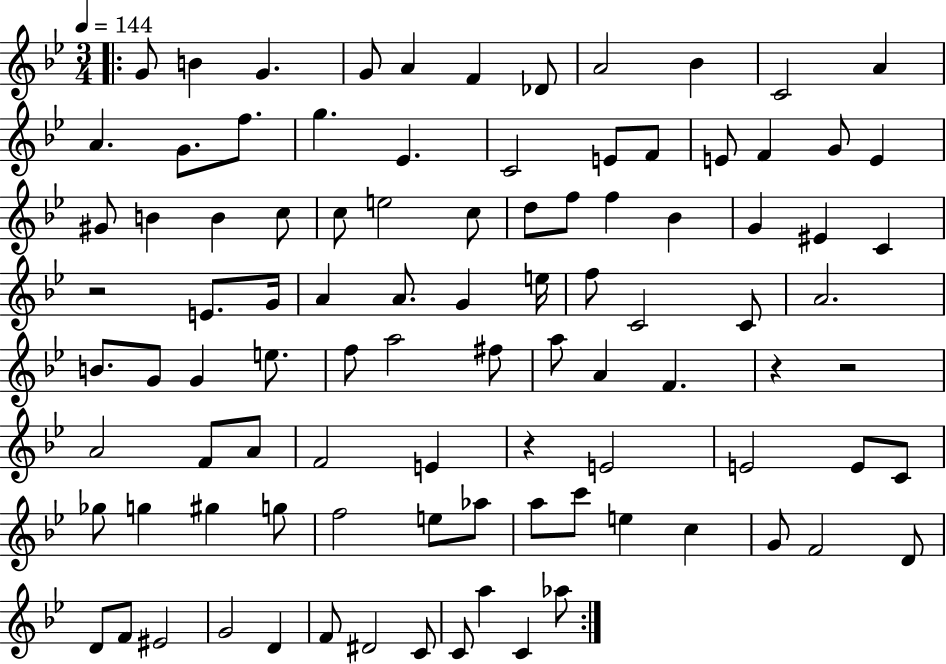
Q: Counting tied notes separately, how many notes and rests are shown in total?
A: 96